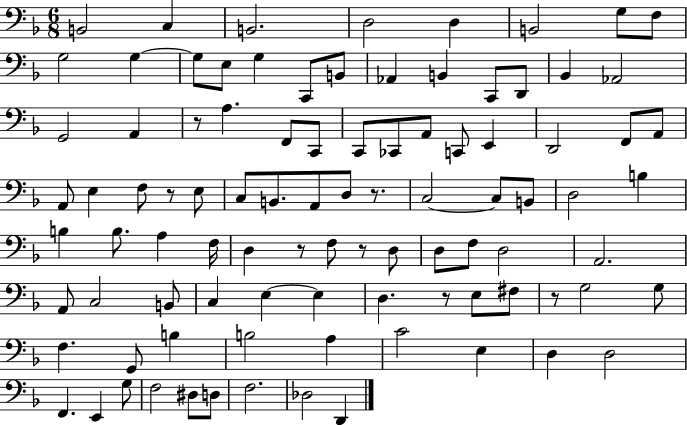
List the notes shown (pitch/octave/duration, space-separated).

B2/h C3/q B2/h. D3/h D3/q B2/h G3/e F3/e G3/h G3/q G3/e E3/e G3/q C2/e B2/e Ab2/q B2/q C2/e D2/e Bb2/q Ab2/h G2/h A2/q R/e A3/q. F2/e C2/e C2/e Cb2/e A2/e C2/e E2/q D2/h F2/e A2/e A2/e E3/q F3/e R/e E3/e C3/e B2/e. A2/e D3/e R/e. C3/h C3/e B2/e D3/h B3/q B3/q B3/e. A3/q F3/s D3/q R/e F3/e R/e D3/e D3/e F3/e D3/h A2/h. A2/e C3/h B2/e C3/q E3/q E3/q D3/q. R/e E3/e F#3/e R/e G3/h G3/e F3/q. G2/e B3/q B3/h A3/q C4/h E3/q D3/q D3/h F2/q. E2/q G3/e F3/h D#3/e D3/e F3/h. Db3/h D2/q